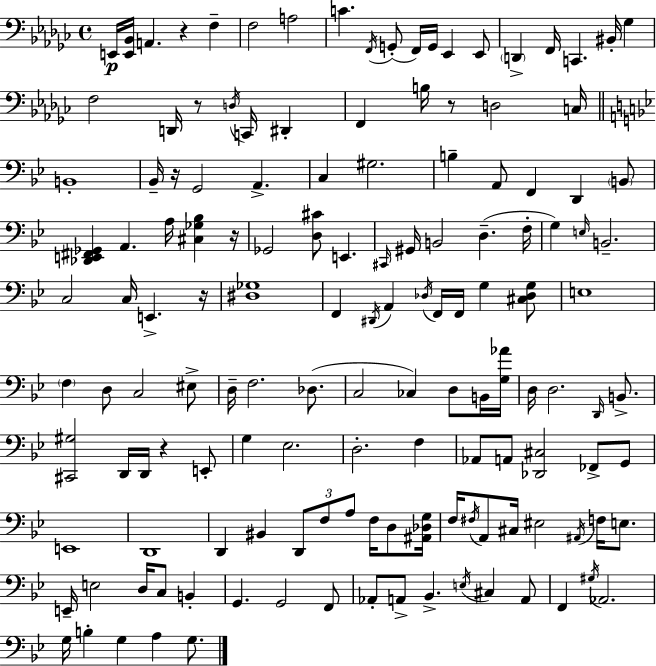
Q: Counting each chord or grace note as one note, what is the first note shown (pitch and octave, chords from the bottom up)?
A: E2